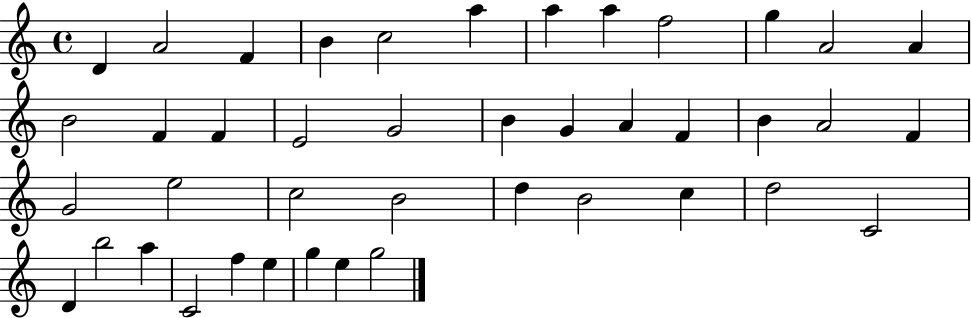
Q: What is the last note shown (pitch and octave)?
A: G5